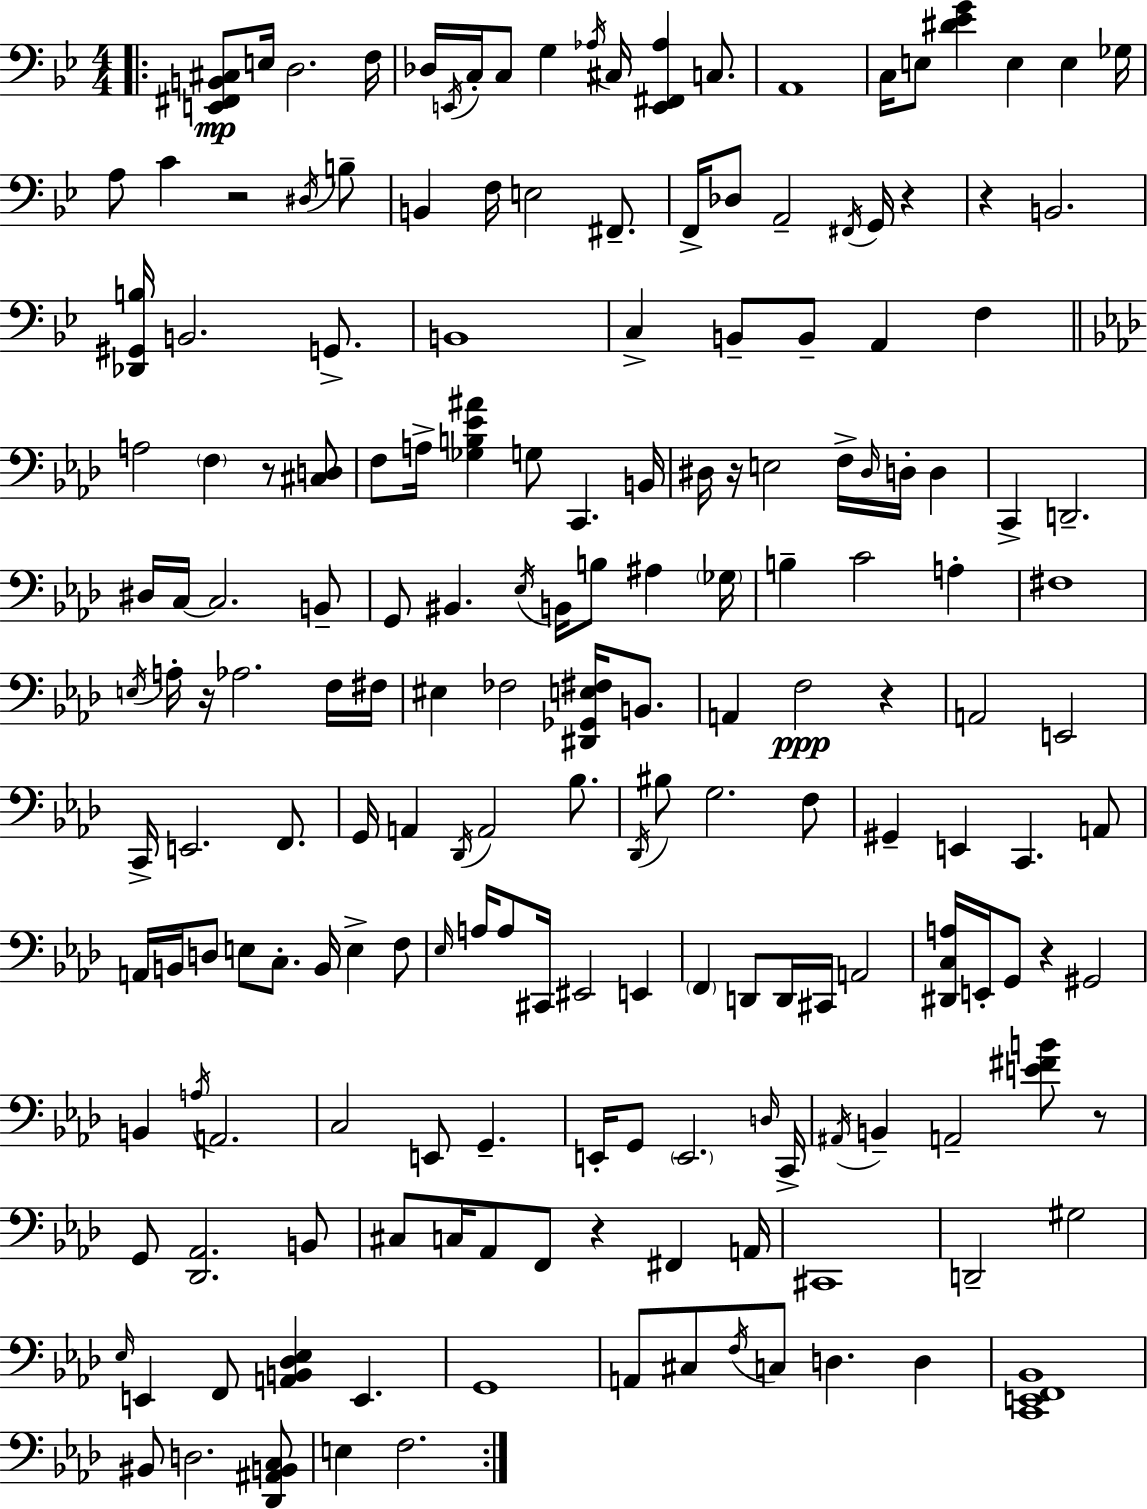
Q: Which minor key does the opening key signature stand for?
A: G minor